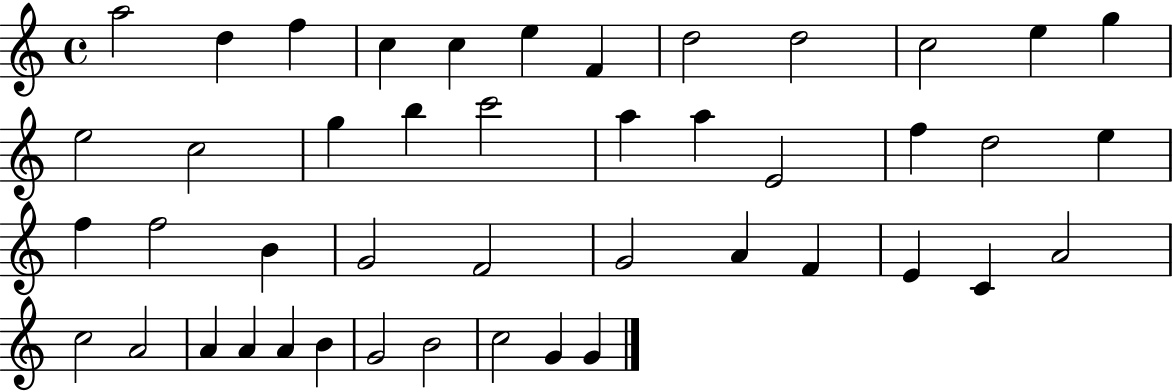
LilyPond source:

{
  \clef treble
  \time 4/4
  \defaultTimeSignature
  \key c \major
  a''2 d''4 f''4 | c''4 c''4 e''4 f'4 | d''2 d''2 | c''2 e''4 g''4 | \break e''2 c''2 | g''4 b''4 c'''2 | a''4 a''4 e'2 | f''4 d''2 e''4 | \break f''4 f''2 b'4 | g'2 f'2 | g'2 a'4 f'4 | e'4 c'4 a'2 | \break c''2 a'2 | a'4 a'4 a'4 b'4 | g'2 b'2 | c''2 g'4 g'4 | \break \bar "|."
}